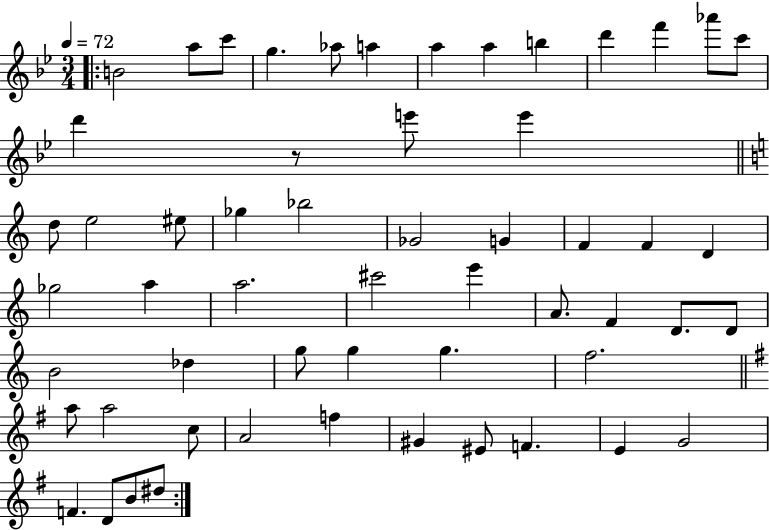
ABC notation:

X:1
T:
M:3/4
L:1/8
Q:1/4=72
K:Bb
|: =B4 a c' | g3 _a =a2 | a2 a2 =b2 | d'2 f'2 _a' c' |
d'2 z =e' =e'2 ||
K:C
d e4 ^e | _g2 _b4 | _G4 =G2 | F2 F2 D2 |
_g4 a2 | a6 | ^c'4 e'2 | A3/2 F2 D3/2 D |
B4 _d2 | g g2 g3 | f6 ||
K:G
a a4 c | A4 =f2 | ^G2 ^E =F3 | E2 G4 |
=F3 D B ^d :|